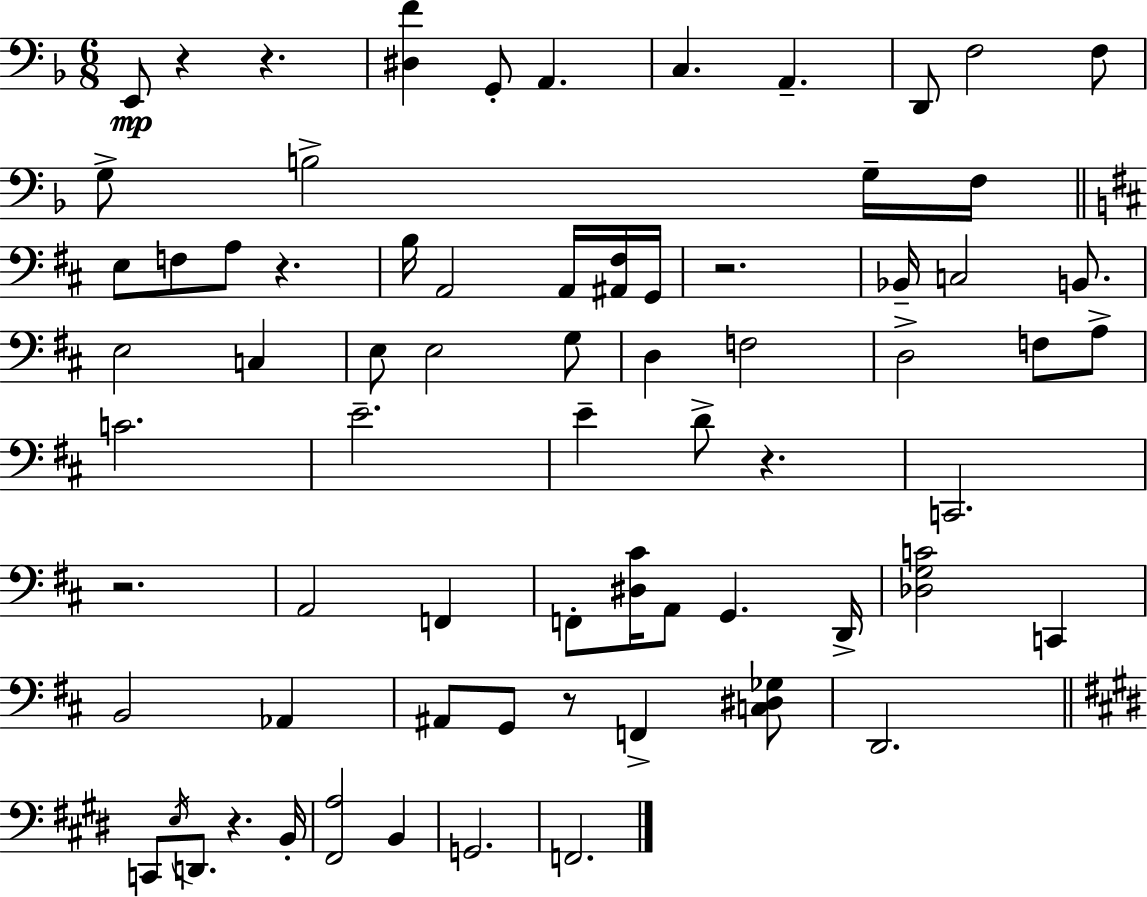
E2/e R/q R/q. [D#3,F4]/q G2/e A2/q. C3/q. A2/q. D2/e F3/h F3/e G3/e B3/h G3/s F3/s E3/e F3/e A3/e R/q. B3/s A2/h A2/s [A#2,F#3]/s G2/s R/h. Bb2/s C3/h B2/e. E3/h C3/q E3/e E3/h G3/e D3/q F3/h D3/h F3/e A3/e C4/h. E4/h. E4/q D4/e R/q. C2/h. R/h. A2/h F2/q F2/e [D#3,C#4]/s A2/e G2/q. D2/s [Db3,G3,C4]/h C2/q B2/h Ab2/q A#2/e G2/e R/e F2/q [C3,D#3,Gb3]/e D2/h. C2/e {E3/s} D2/e. R/q. B2/s [F#2,A3]/h B2/q G2/h. F2/h.